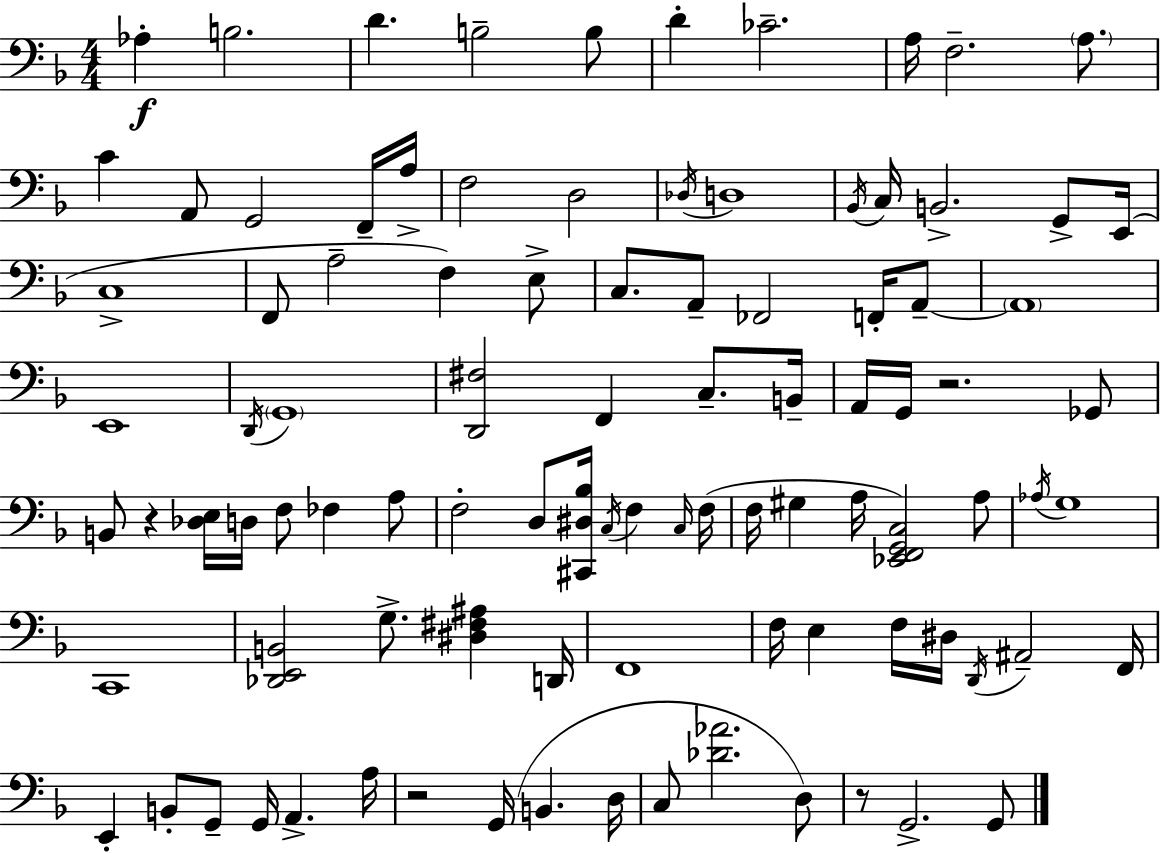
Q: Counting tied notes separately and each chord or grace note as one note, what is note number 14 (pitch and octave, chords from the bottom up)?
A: F2